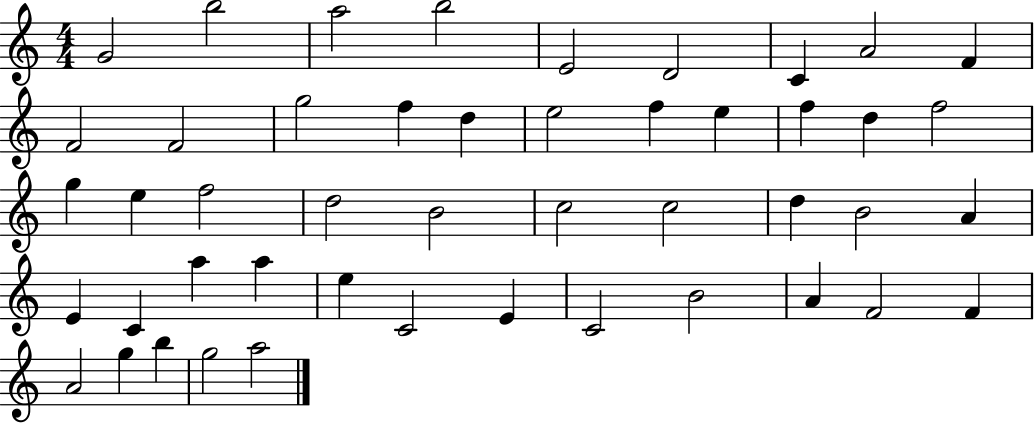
G4/h B5/h A5/h B5/h E4/h D4/h C4/q A4/h F4/q F4/h F4/h G5/h F5/q D5/q E5/h F5/q E5/q F5/q D5/q F5/h G5/q E5/q F5/h D5/h B4/h C5/h C5/h D5/q B4/h A4/q E4/q C4/q A5/q A5/q E5/q C4/h E4/q C4/h B4/h A4/q F4/h F4/q A4/h G5/q B5/q G5/h A5/h